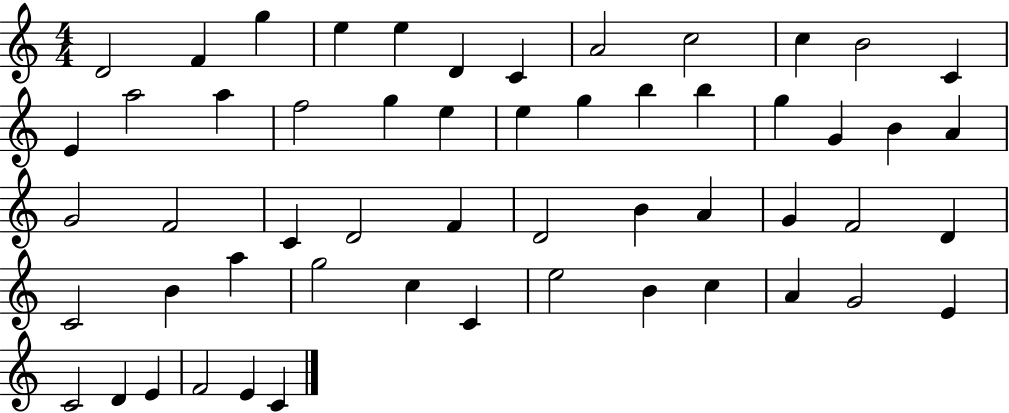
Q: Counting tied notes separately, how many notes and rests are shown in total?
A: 55